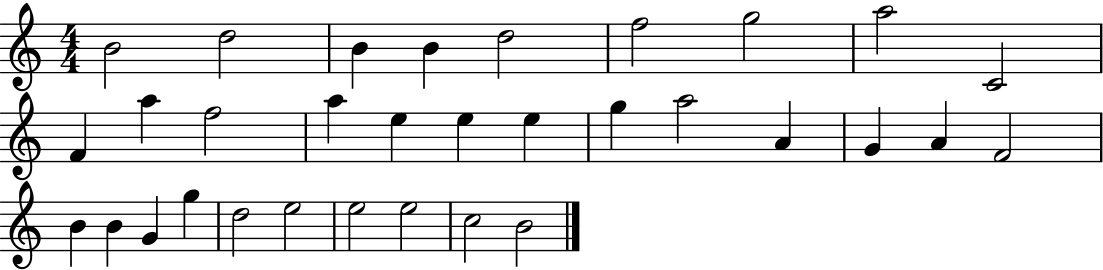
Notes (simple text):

B4/h D5/h B4/q B4/q D5/h F5/h G5/h A5/h C4/h F4/q A5/q F5/h A5/q E5/q E5/q E5/q G5/q A5/h A4/q G4/q A4/q F4/h B4/q B4/q G4/q G5/q D5/h E5/h E5/h E5/h C5/h B4/h